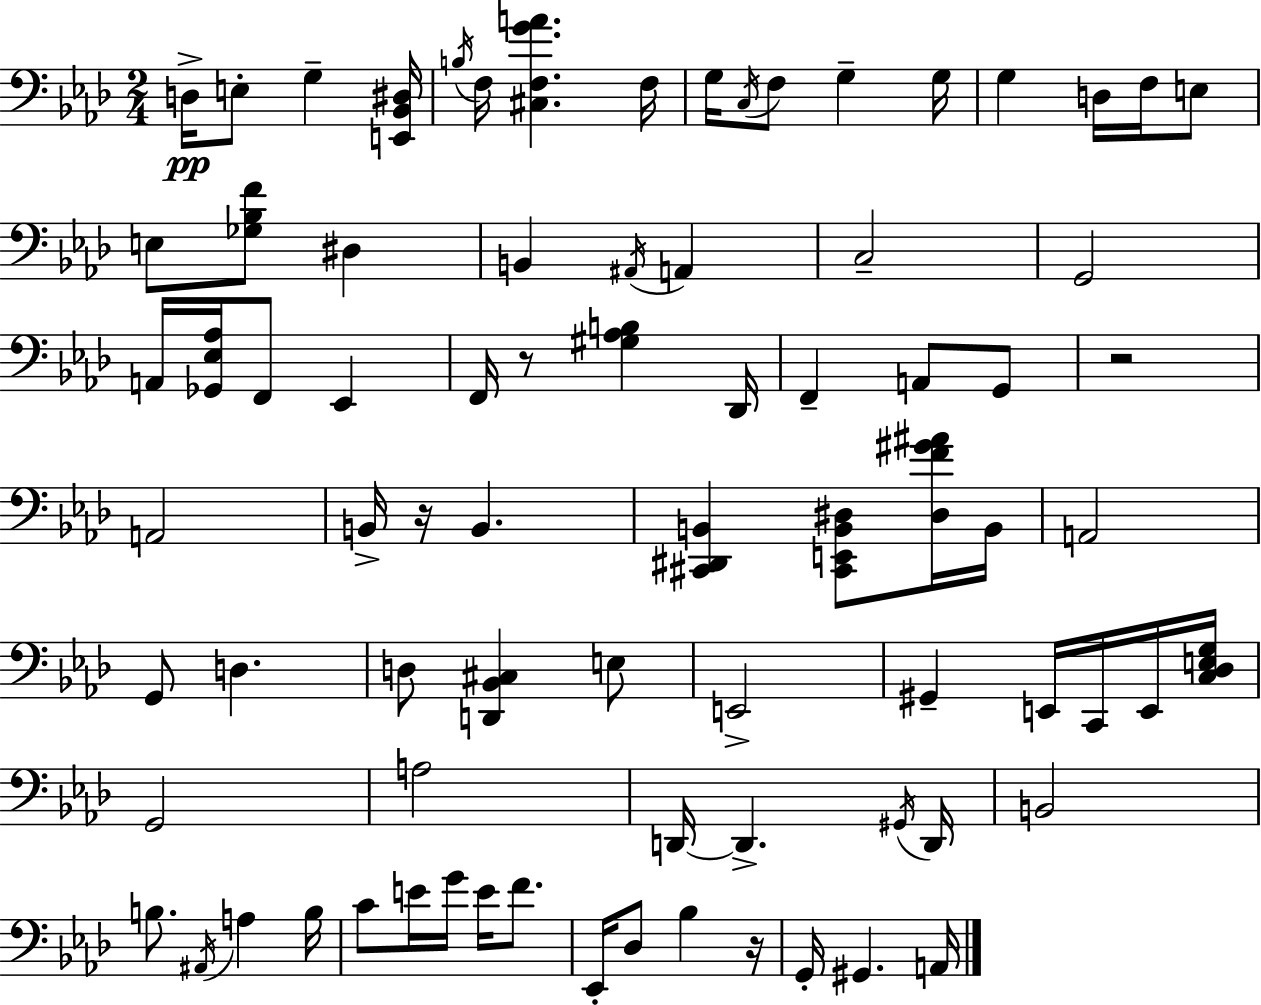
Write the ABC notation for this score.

X:1
T:
M:2/4
L:1/8
K:Fm clef=bass
!pp!!accent!=D,/2 .=E, !tenuto!G,2 [=E,,B,,^D,]/2 | {/=B,/2} F,/2 [^C,F,G=A]3 F,/2 | G,/2 {/C,/2} F, !tenuto!G,2 G,/2 | G,2 =D,/2 F,/2 =E, |
=E, [_G,B,F] ^D,2 | =B,,2 {/^A,,/2} =A,,2 | !tenuto!C,4 | G,,4 |
=A,,/2 [_G,,E,_A,]/2 F,, E,,2 | F,,/2 z [^G,A,=B,]2 D,,/2 | !tenuto!F,,2 =A,, G,, | z4 |
=A,,4 | !accent!=B,,/2 z/2 =B,,3 | [^C,,^D,,=B,,]2 [^C,,=E,,=B,,^D,] [^D,F^G^A]/2 =B,,/2 | =A,,4 |
G,, =D,3 | =D, [=D,,B,,^C,]2 =E, | !accent!=E,,4 | !tenuto!^G,,2 =E,,/2 C,,/2 =E,,/2 [C,D,=E,=G,]/2 |
G,,4 | =A,4 | =D,,/2- !accent!=D,,3 {/^G,,/2} =D,,/2 | =B,,4 |
=B,3/2 {/^A,,/2} =A,2 =B,/2 | C =E/2 G/2 =E/2 F3/2 | .E,,/2 D, B,2 z/2 | .G,,/2 ^G,,3 =A,,/2 |]